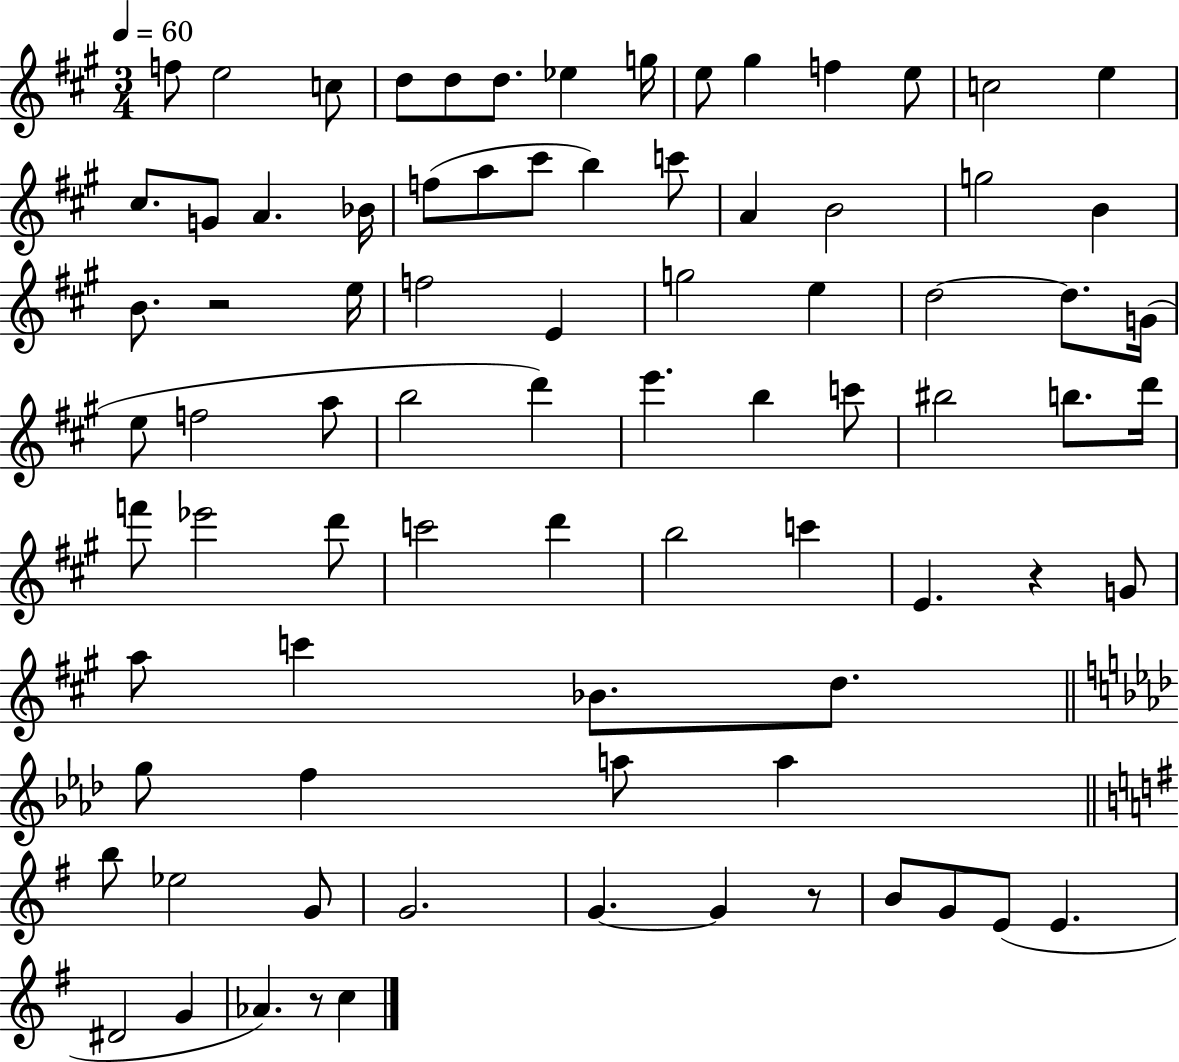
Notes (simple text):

F5/e E5/h C5/e D5/e D5/e D5/e. Eb5/q G5/s E5/e G#5/q F5/q E5/e C5/h E5/q C#5/e. G4/e A4/q. Bb4/s F5/e A5/e C#6/e B5/q C6/e A4/q B4/h G5/h B4/q B4/e. R/h E5/s F5/h E4/q G5/h E5/q D5/h D5/e. G4/s E5/e F5/h A5/e B5/h D6/q E6/q. B5/q C6/e B#5/h B5/e. D6/s F6/e Eb6/h D6/e C6/h D6/q B5/h C6/q E4/q. R/q G4/e A5/e C6/q Bb4/e. D5/e. G5/e F5/q A5/e A5/q B5/e Eb5/h G4/e G4/h. G4/q. G4/q R/e B4/e G4/e E4/e E4/q. D#4/h G4/q Ab4/q. R/e C5/q